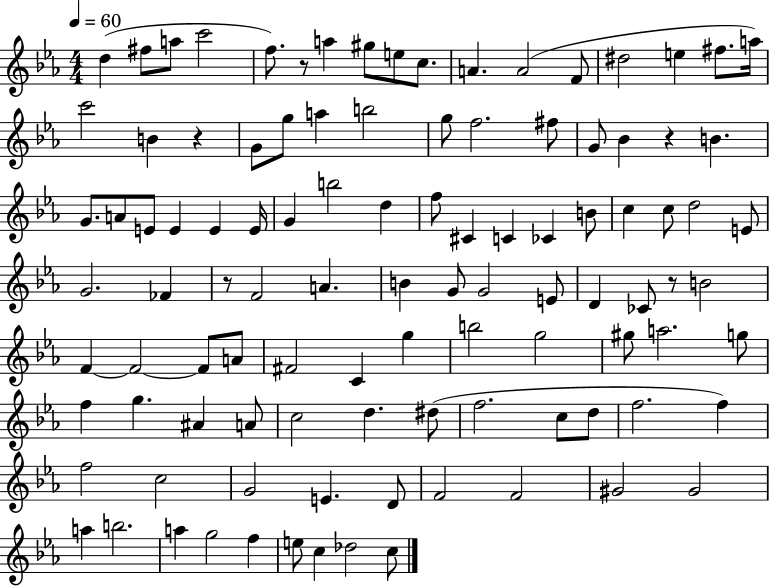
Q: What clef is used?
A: treble